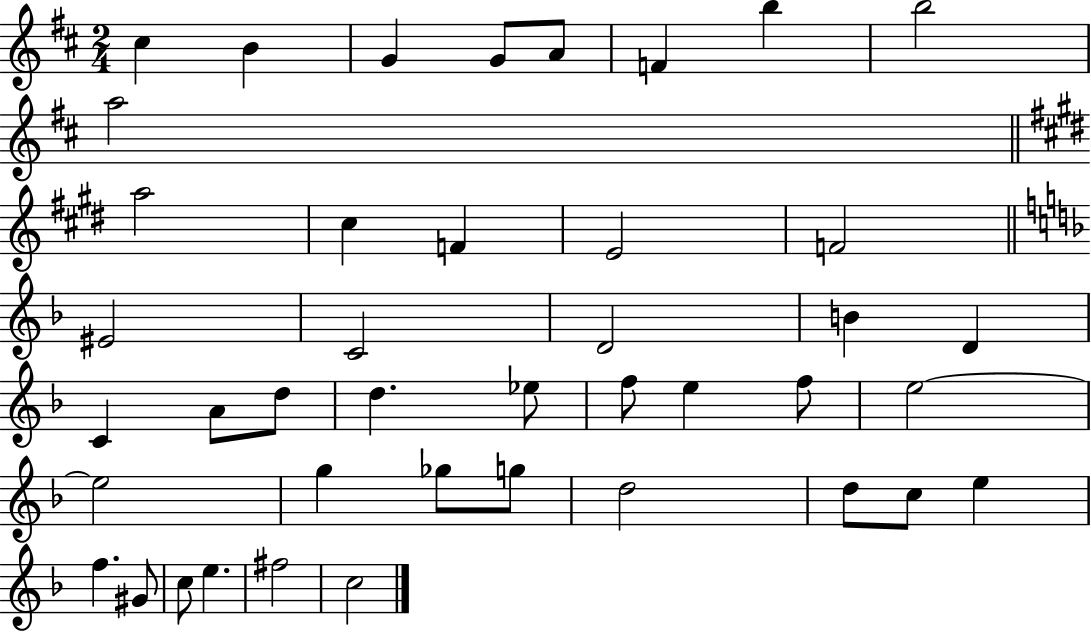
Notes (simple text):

C#5/q B4/q G4/q G4/e A4/e F4/q B5/q B5/h A5/h A5/h C#5/q F4/q E4/h F4/h E#4/h C4/h D4/h B4/q D4/q C4/q A4/e D5/e D5/q. Eb5/e F5/e E5/q F5/e E5/h E5/h G5/q Gb5/e G5/e D5/h D5/e C5/e E5/q F5/q. G#4/e C5/e E5/q. F#5/h C5/h